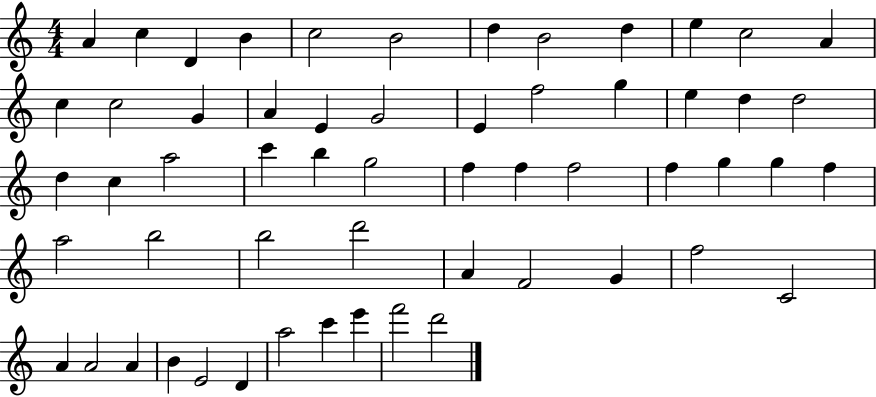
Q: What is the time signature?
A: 4/4